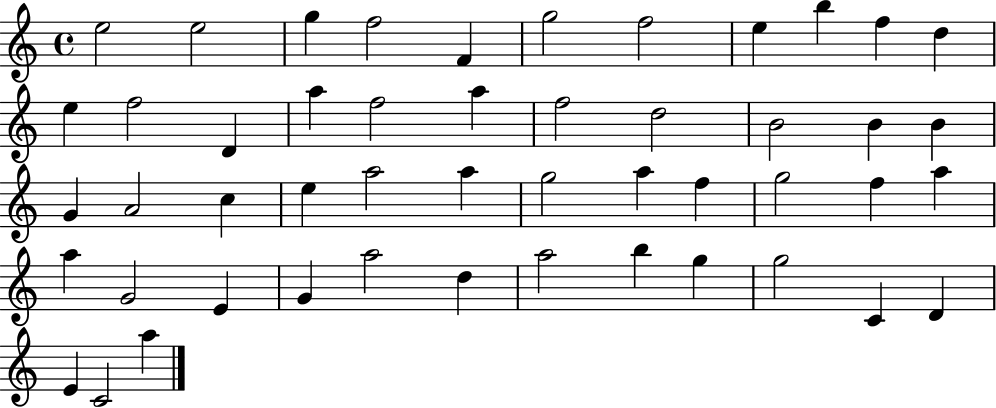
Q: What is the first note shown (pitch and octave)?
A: E5